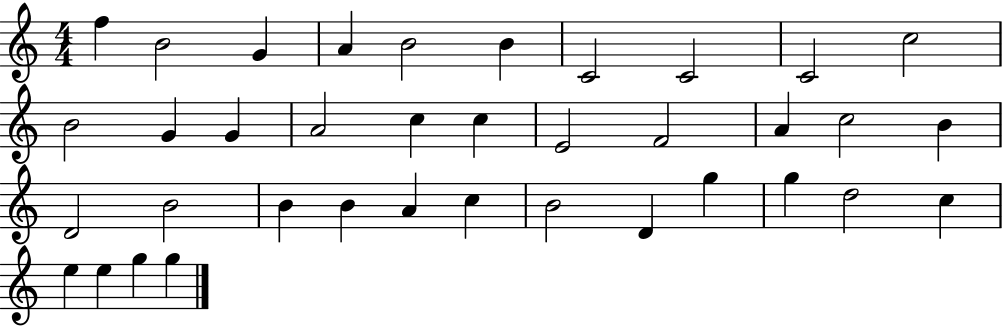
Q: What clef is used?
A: treble